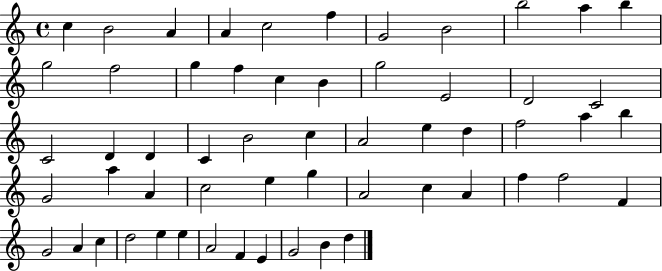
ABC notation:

X:1
T:
M:C
L:1/8
K:C
c2 B4 A2 | A2 c4 f2 | G4 B4 | b4 a2 b2 |
g4 f4 | g2 f2 c2 B2 | g4 E4 | D4 C4 |
C4 D2 D2 | C2 B4 c2 | A4 e2 d2 | f4 a2 b2 |
G4 a2 A2 | c4 e2 g2 | A4 c2 A2 | f2 f4 F2 |
G4 A2 c2 | d4 e2 e2 | A4 F2 E2 | G4 B2 d2 |]